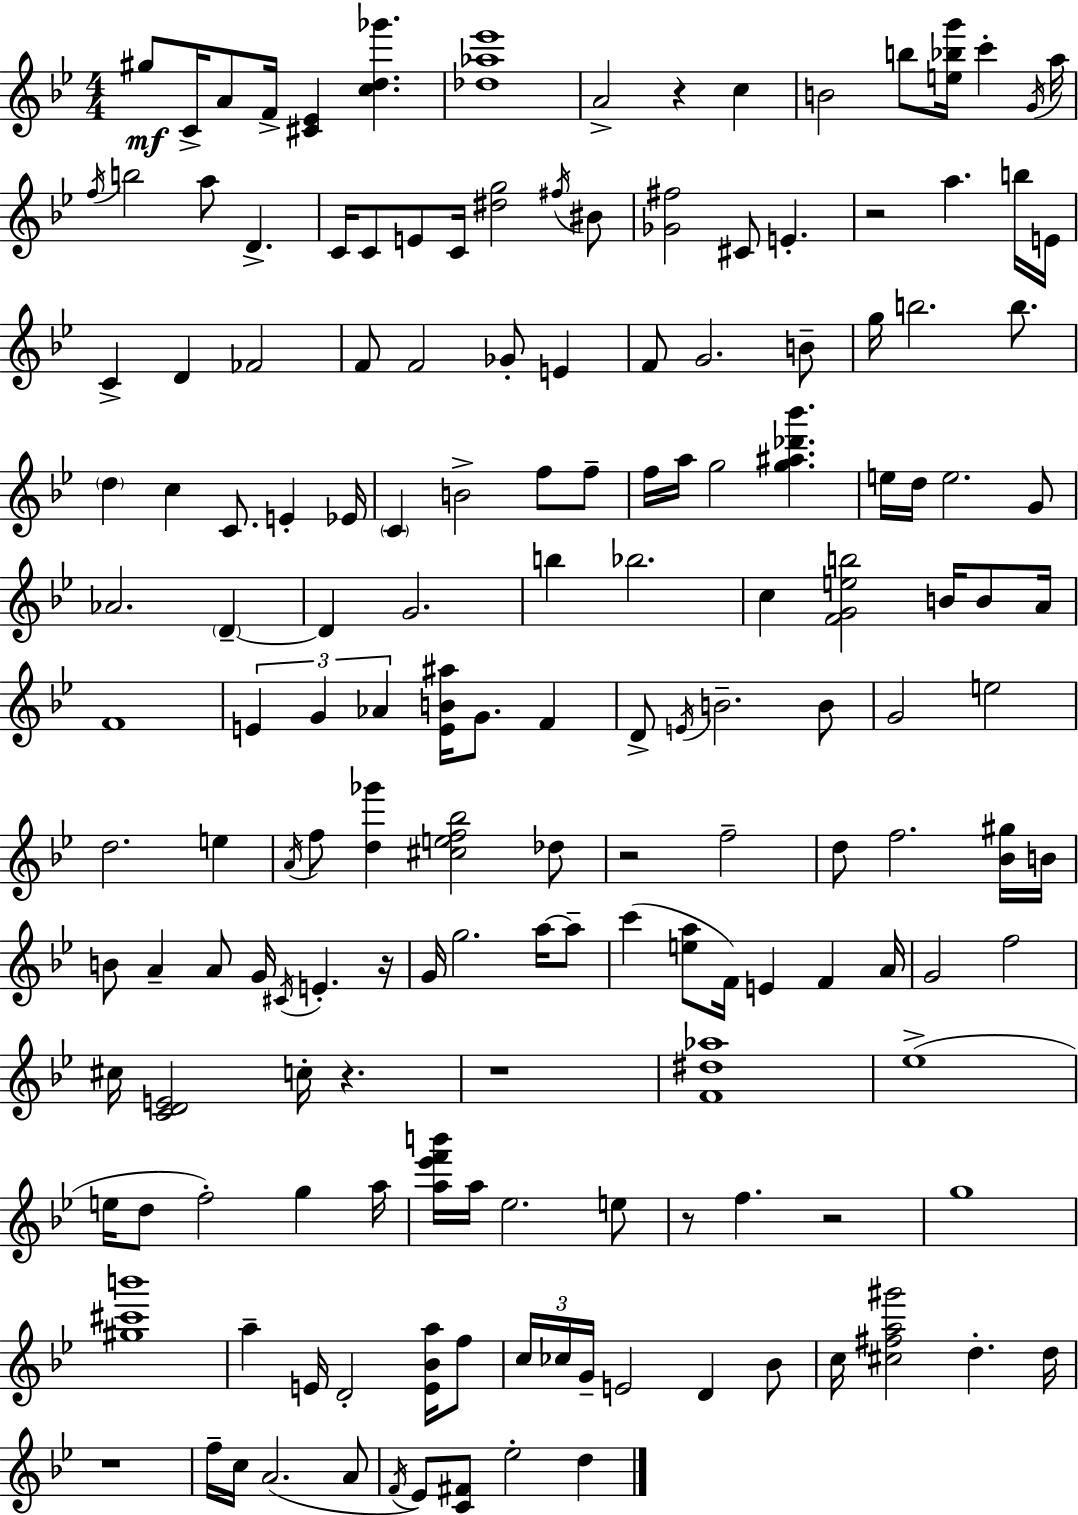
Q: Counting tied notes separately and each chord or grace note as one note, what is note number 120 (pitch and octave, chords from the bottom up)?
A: [F4,D#5,Ab5]